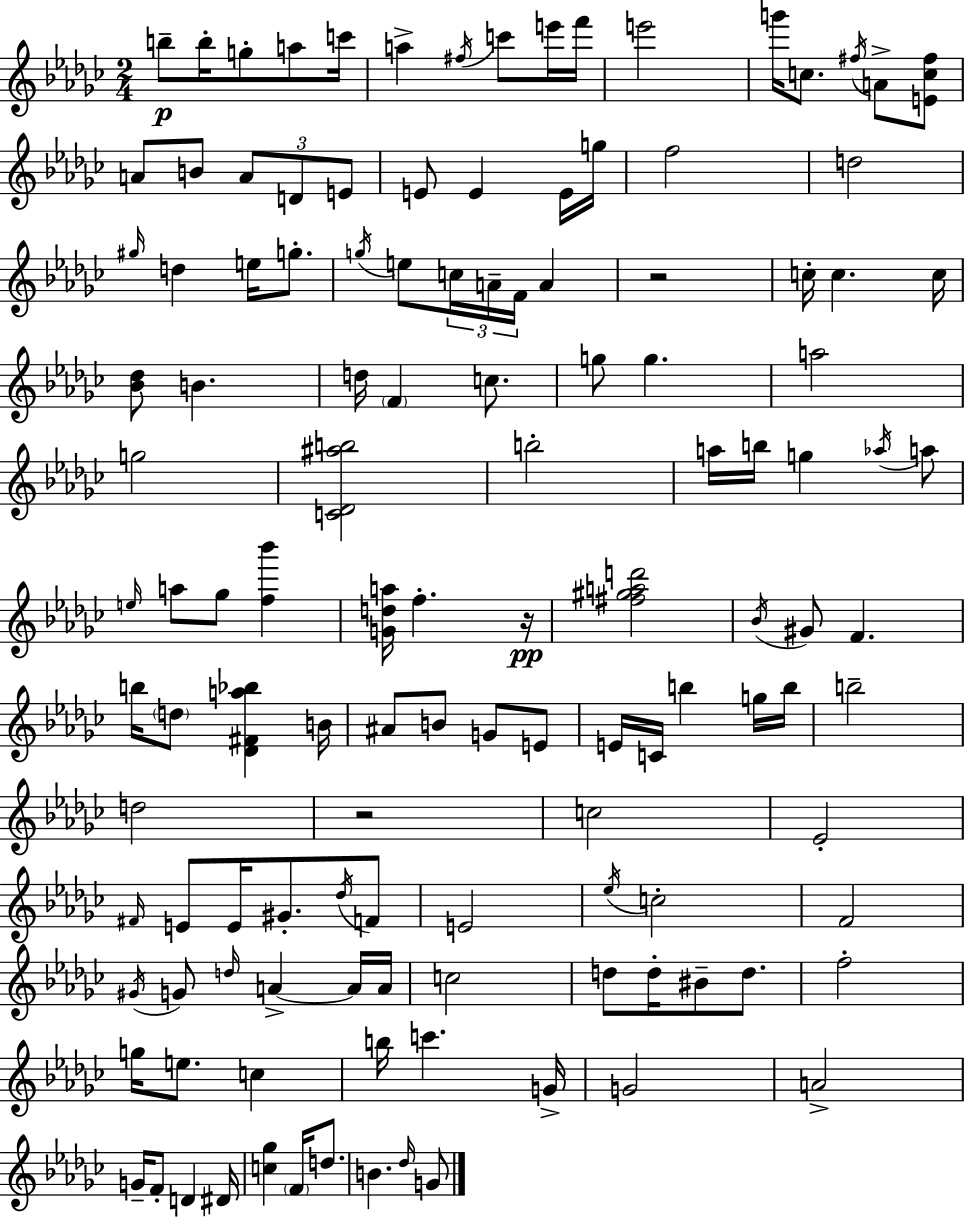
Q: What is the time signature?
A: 2/4